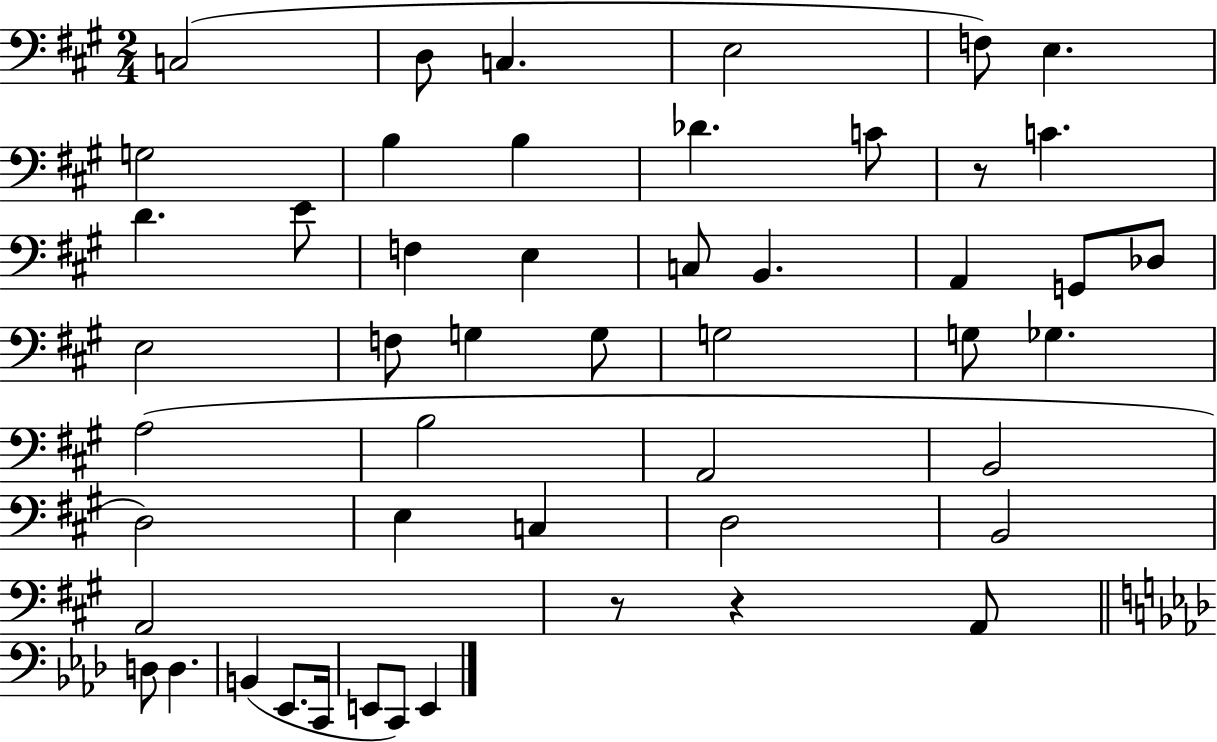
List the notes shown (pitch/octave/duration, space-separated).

C3/h D3/e C3/q. E3/h F3/e E3/q. G3/h B3/q B3/q Db4/q. C4/e R/e C4/q. D4/q. E4/e F3/q E3/q C3/e B2/q. A2/q G2/e Db3/e E3/h F3/e G3/q G3/e G3/h G3/e Gb3/q. A3/h B3/h A2/h B2/h D3/h E3/q C3/q D3/h B2/h A2/h R/e R/q A2/e D3/e D3/q. B2/q Eb2/e. C2/s E2/e C2/e E2/q